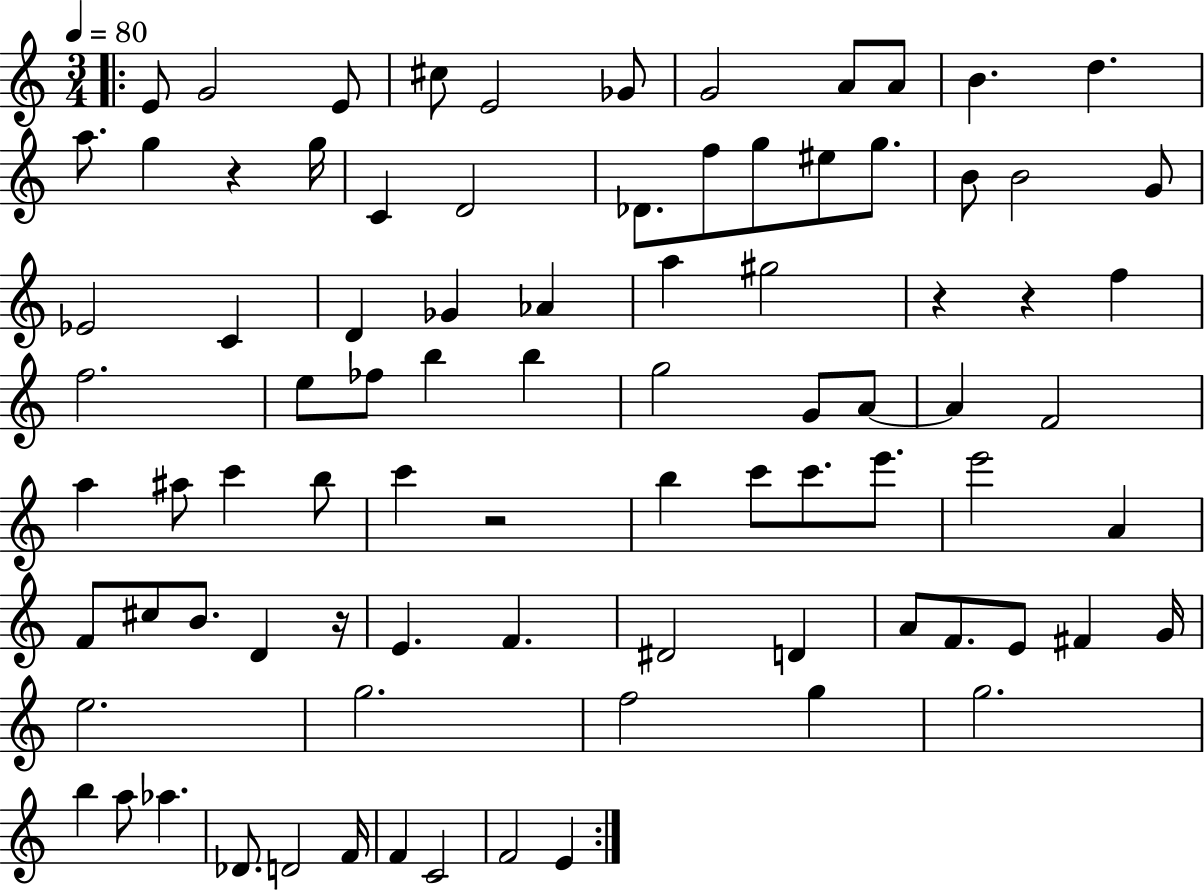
{
  \clef treble
  \numericTimeSignature
  \time 3/4
  \key c \major
  \tempo 4 = 80
  \repeat volta 2 { \bar ".|:" e'8 g'2 e'8 | cis''8 e'2 ges'8 | g'2 a'8 a'8 | b'4. d''4. | \break a''8. g''4 r4 g''16 | c'4 d'2 | des'8. f''8 g''8 eis''8 g''8. | b'8 b'2 g'8 | \break ees'2 c'4 | d'4 ges'4 aes'4 | a''4 gis''2 | r4 r4 f''4 | \break f''2. | e''8 fes''8 b''4 b''4 | g''2 g'8 a'8~ | a'4 f'2 | \break a''4 ais''8 c'''4 b''8 | c'''4 r2 | b''4 c'''8 c'''8. e'''8. | e'''2 a'4 | \break f'8 cis''8 b'8. d'4 r16 | e'4. f'4. | dis'2 d'4 | a'8 f'8. e'8 fis'4 g'16 | \break e''2. | g''2. | f''2 g''4 | g''2. | \break b''4 a''8 aes''4. | des'8. d'2 f'16 | f'4 c'2 | f'2 e'4 | \break }
}